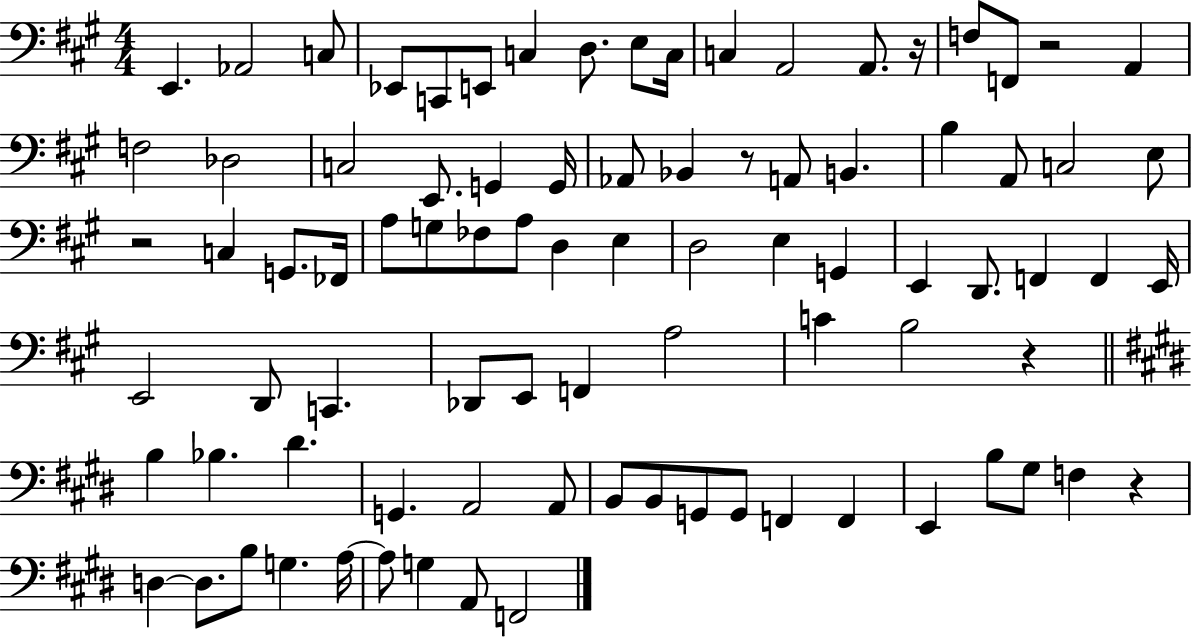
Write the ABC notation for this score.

X:1
T:
M:4/4
L:1/8
K:A clef=bass
E,,3 _A,,4 =C, | _E,, =C,, =E,, =C,2 D,3/2 =E, =C,/2 | =C,2 A,,4 A,,3/2 z/2 | =F, =F,, z4 A,,2 |
=F,4 _D,4 | =C,4 E,,3/2 =G,,2 =G,,/2 | _A,, _B,,2 z =A,, =B,,3 | B,2 A,, =C,4 E, |
z4 =C,2 =G,,3/2 _F,,/2 | A, =G, _F, A, D,2 E,2 | D,4 E,2 =G,,2 | E,,2 D,,3/2 =F,,2 =F,,2 E,,/2 |
E,,4 D,, =C,,3 | _D,, E,, =F,,2 A,4 | =C2 B,4 z2 ||
K:E clef=bass
B,2 _B,3 D3 | =G,,3 A,,4 A,, | B,, B,, =G,, =G,, =F,,2 =F,,2 | E,,2 B, G, =F,2 z2 |
=D,2- =D,3/2 B, =G,3 A,/2- | A, =G,2 A,, =F,,4 |]